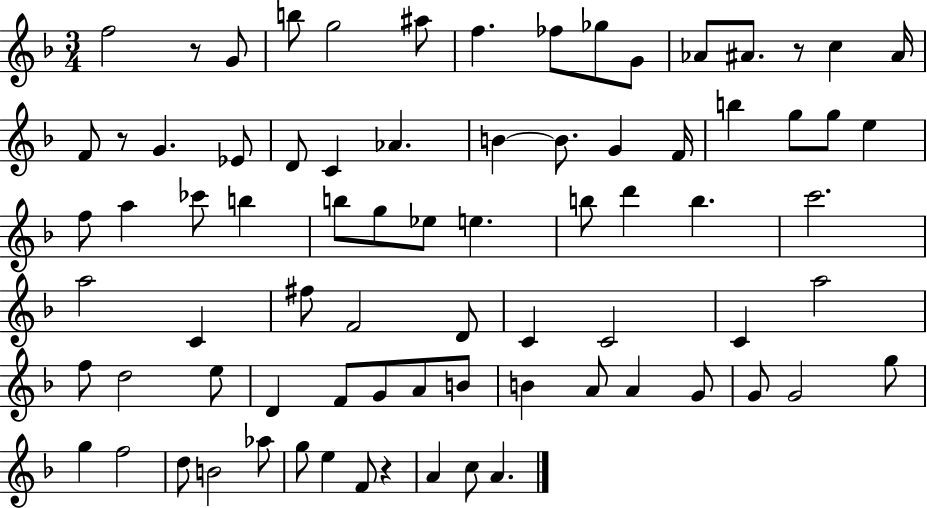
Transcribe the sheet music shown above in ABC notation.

X:1
T:
M:3/4
L:1/8
K:F
f4 z G | =b g4 ^a | f3 _f _g =G | _A ^A3/2 z c2 ^A/2 |
F z G3 _E | D C2 _A3 | =B2- =B3/2 G2 F/2 | =b2 g g e2 |
f a2 _c' =b2 | =b g _e =e3 | =b d'2 =b3 | c'6 |
a4 C2 | ^f =F4 D | C2 C4 | C2 a4 |
f d4 e | D2 F G A =B | =B2 A A2 G | G G4 g |
g2 f4 | d =B4 _a | g e2 F z2 | A2 c A3 |]